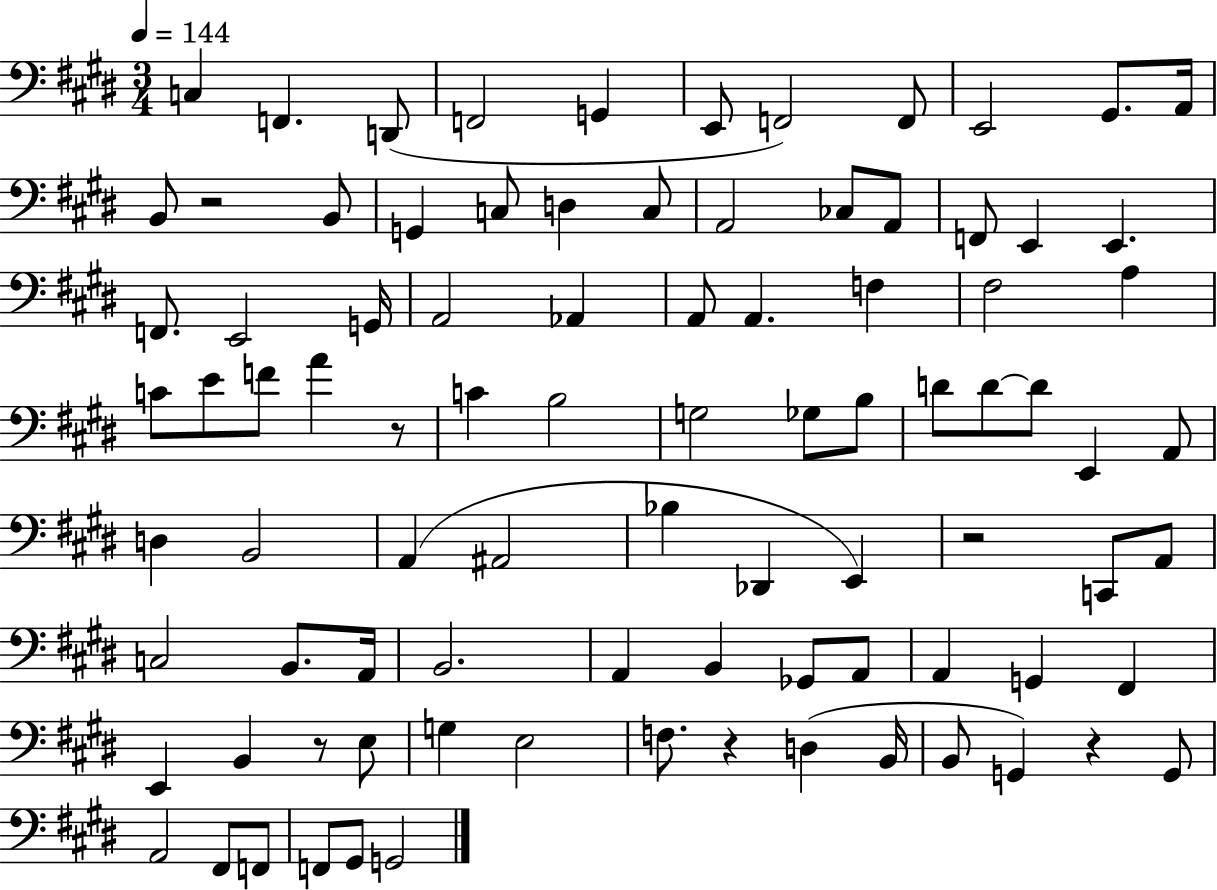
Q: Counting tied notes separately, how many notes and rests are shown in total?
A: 90